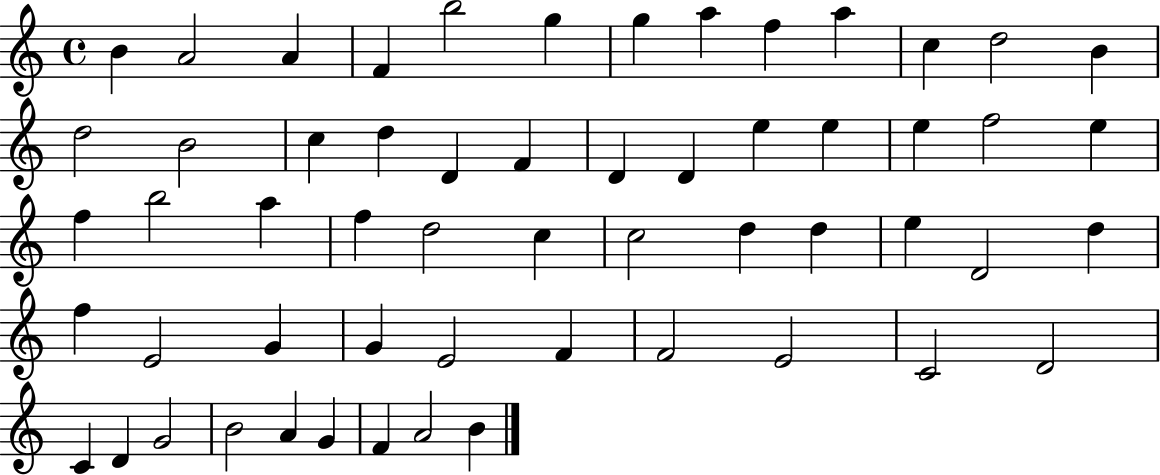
X:1
T:
M:C
L:1/8
K:C
B2 A4 A2 | F2 b4 g2 | g2 a2 f2 a2 | c2 d4 B2 |
d4 B4 | c2 d2 D2 F2 | D2 D2 e2 e2 | e2 f4 e2 |
f2 b4 a2 | f2 d4 c2 | c4 d2 d2 | e2 D4 d2 |
f2 E4 G2 | G2 E4 F2 | F4 E4 | C4 D4 |
C2 D2 G4 | B4 A2 G2 | F2 A4 B2 |]